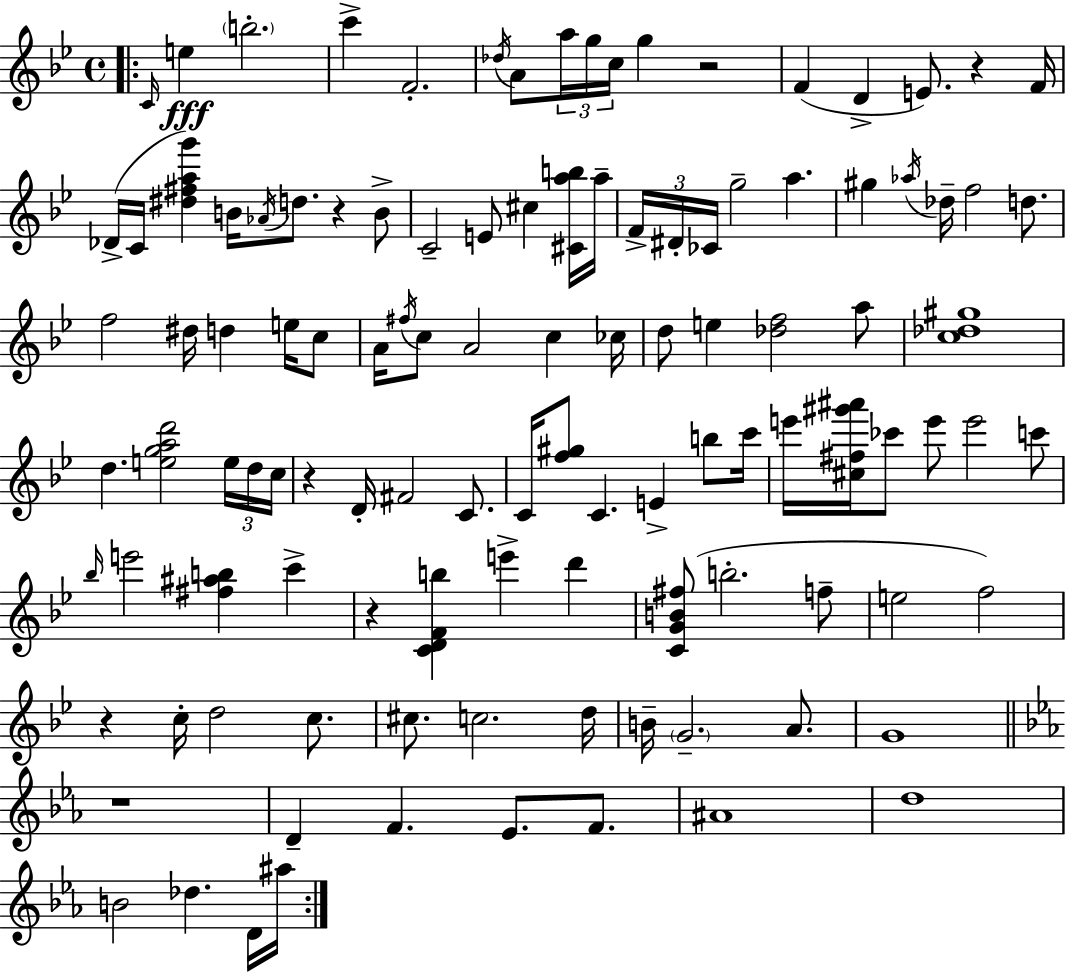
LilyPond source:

{
  \clef treble
  \time 4/4
  \defaultTimeSignature
  \key g \minor
  \repeat volta 2 { \bar ".|:" \grace { c'16 }\fff e''4 \parenthesize b''2.-. | c'''4-> f'2.-. | \acciaccatura { des''16 } a'8 \tuplet 3/2 { a''16 g''16 c''16 } g''4 r2 | f'4( d'4-> e'8.) r4 f'16 | \break des'16->( c'16 <dis'' fis'' a'' g'''>4) b'16 \acciaccatura { aes'16 } d''8. r4 b'8-> | c'2-- e'8 cis''4 <cis' a'' b''>16 a''16-- | \tuplet 3/2 { f'16-> dis'16-. ces'16 } g''2-- a''4. | gis''4 \acciaccatura { aes''16 } des''16-- f''2 d''8. | \break f''2 dis''16 d''4 e''16 c''8 | a'16 \acciaccatura { fis''16 } c''8 a'2 c''4 ces''16 | d''8 e''4 <des'' f''>2 a''8 | <c'' des'' gis''>1 | \break d''4. <e'' g'' a'' d'''>2 \tuplet 3/2 { e''16 d''16 c''16 } | r4 d'16-. fis'2 c'8. | c'16 <f'' gis''>8 c'4. e'4-> b''8 c'''16 | e'''16 <cis'' fis'' gis''' ais'''>16 ces'''8 e'''8 e'''2 c'''8 | \break \grace { bes''16 } e'''2 <fis'' ais'' b''>4 c'''4-> | r4 <c' d' f' b''>4 e'''4-> d'''4 | <c' g' b' fis''>8( b''2.-. f''8-- | e''2 f''2) | \break r4 c''16-. d''2 c''8. | cis''8. c''2. d''16 | b'16-- \parenthesize g'2.-- a'8. | g'1 | \break \bar "||" \break \key c \minor r1 | d'4-- f'4. ees'8. f'8. | ais'1 | d''1 | \break b'2 des''4. d'16 ais''16 | }
}